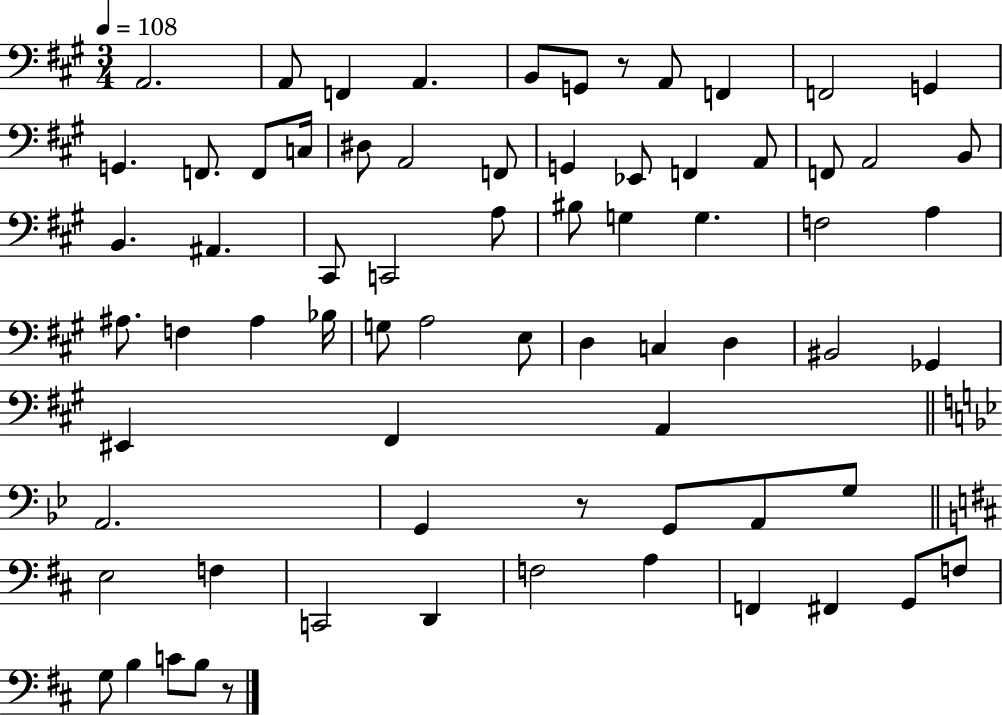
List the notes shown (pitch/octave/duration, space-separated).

A2/h. A2/e F2/q A2/q. B2/e G2/e R/e A2/e F2/q F2/h G2/q G2/q. F2/e. F2/e C3/s D#3/e A2/h F2/e G2/q Eb2/e F2/q A2/e F2/e A2/h B2/e B2/q. A#2/q. C#2/e C2/h A3/e B#3/e G3/q G3/q. F3/h A3/q A#3/e. F3/q A#3/q Bb3/s G3/e A3/h E3/e D3/q C3/q D3/q B#2/h Gb2/q E#2/q F#2/q A2/q A2/h. G2/q R/e G2/e A2/e G3/e E3/h F3/q C2/h D2/q F3/h A3/q F2/q F#2/q G2/e F3/e G3/e B3/q C4/e B3/e R/e